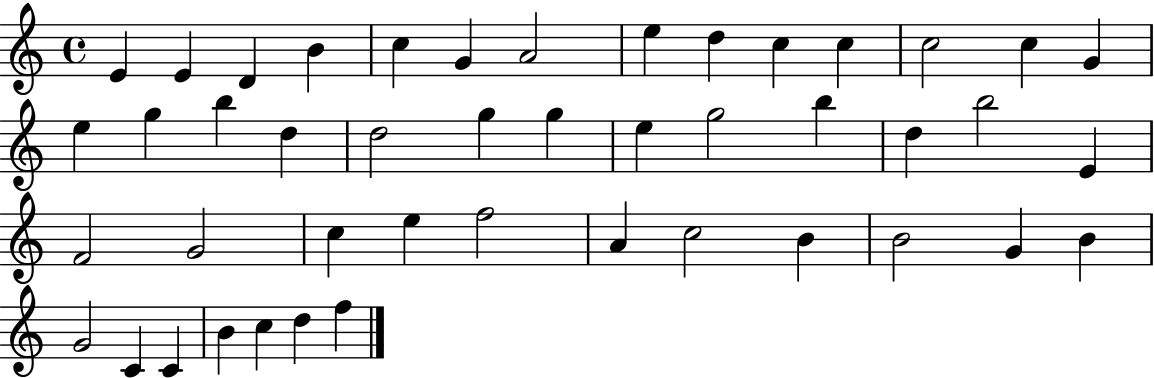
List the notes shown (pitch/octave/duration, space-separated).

E4/q E4/q D4/q B4/q C5/q G4/q A4/h E5/q D5/q C5/q C5/q C5/h C5/q G4/q E5/q G5/q B5/q D5/q D5/h G5/q G5/q E5/q G5/h B5/q D5/q B5/h E4/q F4/h G4/h C5/q E5/q F5/h A4/q C5/h B4/q B4/h G4/q B4/q G4/h C4/q C4/q B4/q C5/q D5/q F5/q